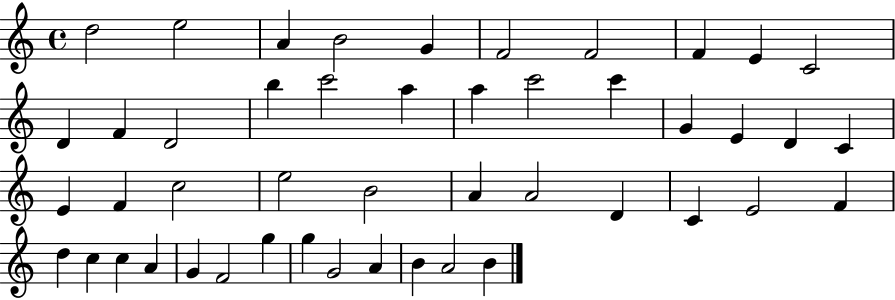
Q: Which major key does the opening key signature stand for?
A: C major